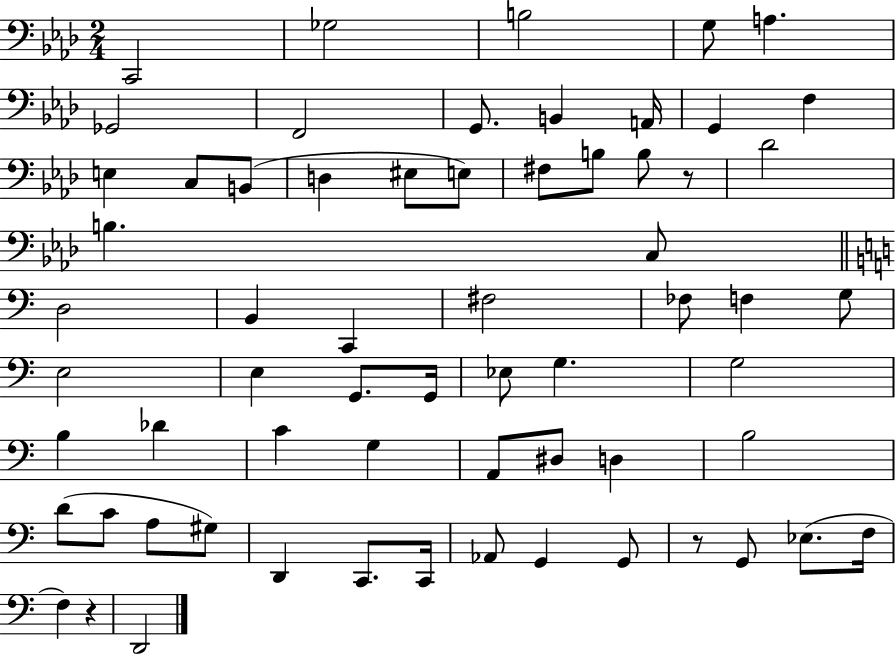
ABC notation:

X:1
T:
M:2/4
L:1/8
K:Ab clef=bass
C,,4 | _G,4 | =B,4 | G, =A,3 |
_G,,4 | F,,4 | G,,3/2 =B,,2 =A,,/2 | G,,2 F,2 |
=E,2 C, (=B,, | =D,2 ^E, =E,) | ^F, =B, =B, z | D4 |
=B,3 C, ||
K:Am clef=bass
D,4 | B,,2 C,,2 | ^F,4 | _F, =F,2 G, |
E,4 | E,2 G,,3/2 G,,/2 | _E, G,3 | G,4 |
B,2 _D2 | C2 G,2 | A,, ^D, =D,2 | B,4 |
(D C A, ^G,) | D,,2 C,,3/2 C,,/2 | _A,, G,,2 G,, | z G,, (_E,3/2 F,/2 |
F,2) z2 | D,,4 |]